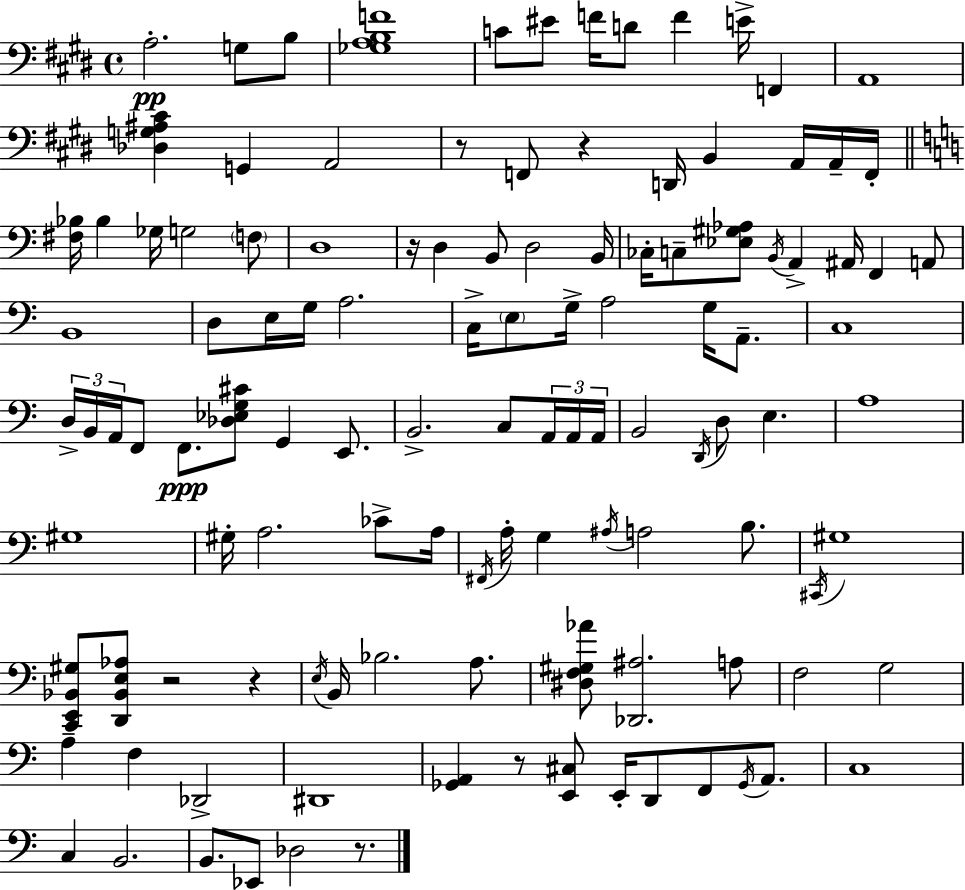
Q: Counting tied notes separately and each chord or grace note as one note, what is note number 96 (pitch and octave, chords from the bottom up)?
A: Db2